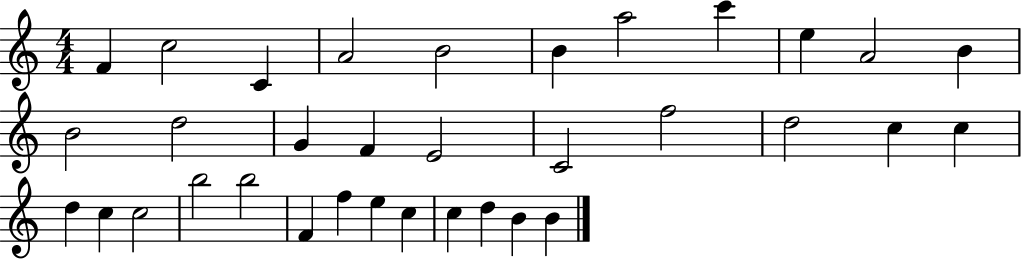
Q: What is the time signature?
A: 4/4